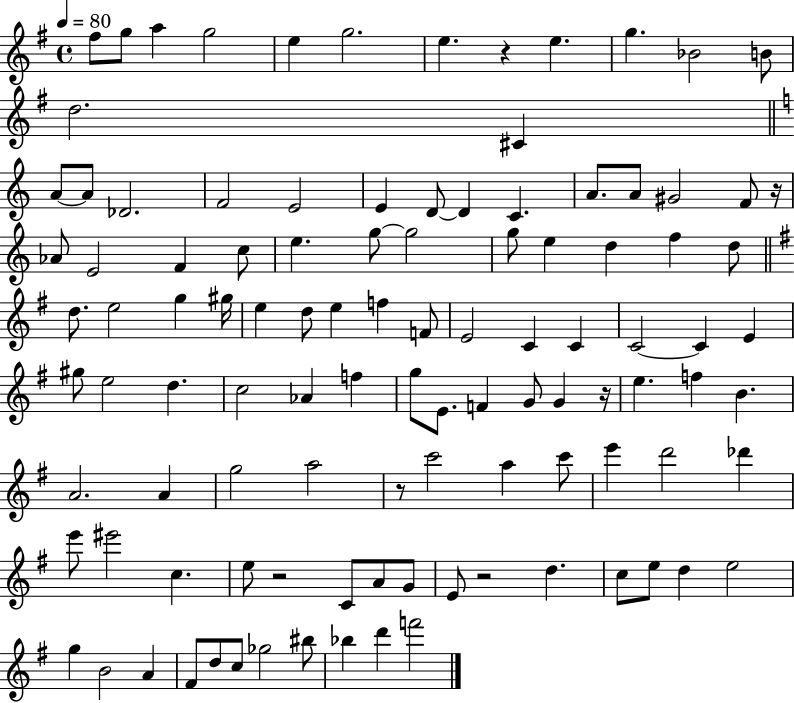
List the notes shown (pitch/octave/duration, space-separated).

F#5/e G5/e A5/q G5/h E5/q G5/h. E5/q. R/q E5/q. G5/q. Bb4/h B4/e D5/h. C#4/q A4/e A4/e Db4/h. F4/h E4/h E4/q D4/e D4/q C4/q. A4/e. A4/e G#4/h F4/e R/s Ab4/e E4/h F4/q C5/e E5/q. G5/e G5/h G5/e E5/q D5/q F5/q D5/e D5/e. E5/h G5/q G#5/s E5/q D5/e E5/q F5/q F4/e E4/h C4/q C4/q C4/h C4/q E4/q G#5/e E5/h D5/q. C5/h Ab4/q F5/q G5/e E4/e. F4/q G4/e G4/q R/s E5/q. F5/q B4/q. A4/h. A4/q G5/h A5/h R/e C6/h A5/q C6/e E6/q D6/h Db6/q E6/e E#6/h C5/q. E5/e R/h C4/e A4/e G4/e E4/e R/h D5/q. C5/e E5/e D5/q E5/h G5/q B4/h A4/q F#4/e D5/e C5/e Gb5/h B#5/e Bb5/q D6/q F6/h